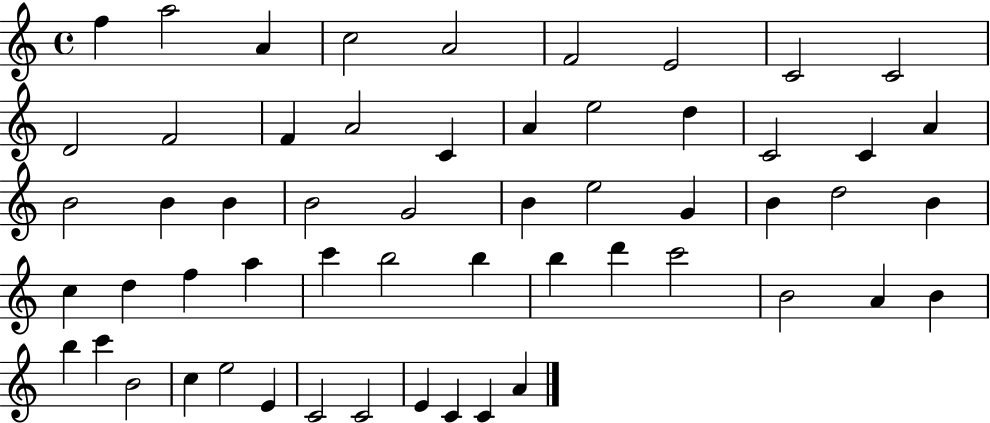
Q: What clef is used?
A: treble